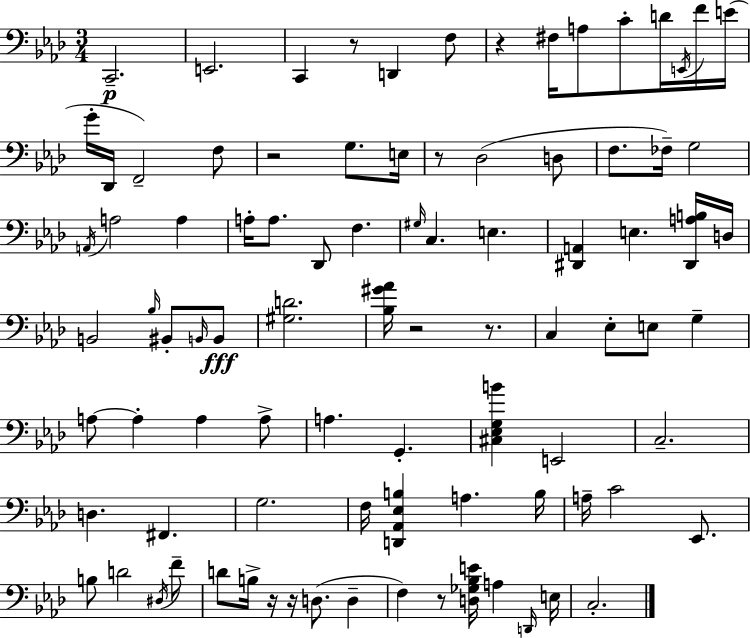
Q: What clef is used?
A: bass